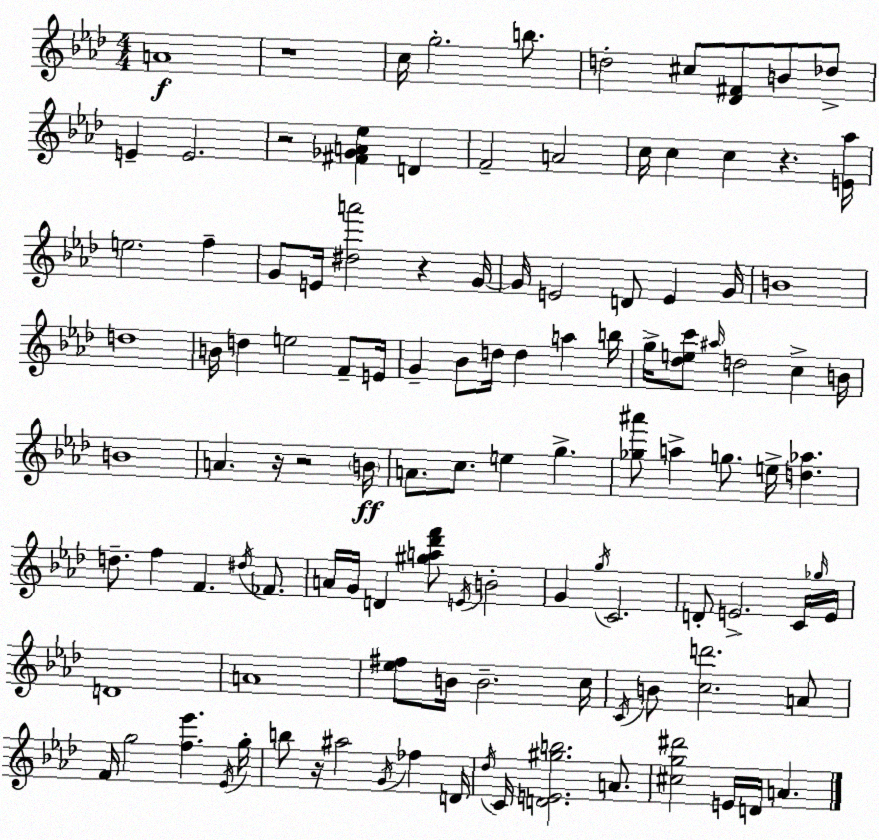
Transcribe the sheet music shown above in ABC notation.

X:1
T:
M:4/4
L:1/8
K:Fm
!f!=A8 | z8 | c/2 .g6 =b3/2 | .=d4 ^c [_D^F] =B !accent!_d |
!tenuto!=E2 =E6 | z4 [^F_G=Ae]2 =D2 | !tenuto!F4 =A4 | c/2 c2 c2 z3 [=Ea]/2 |
=e6 !tenuto!f2 | G =E/2 [^d=a']4 z2 G/2- | G/2 =E4 =D =E2 G/2 | =B8 |
=d8 | =B/2 =d2 =e4 !tenuto!F =E/2 | !tenuto!G2 B =d/2 =d2 =a2 =b/2 | !accent!g/2 [d=ec'] {^a/2} =d4 !accent!c2 =B/2 |
=B8 | =A3 z/2 z4 !ff!=B/2 | =A3/2 c3/2 =e2 !accent!g3 | [_g^a'] !accent!=a2 =g3/2 !accent!=e/2 [=d_a]3 |
!tenuto!=d3/2 f2 F3 {/^d/2} _F3/2 | =A/2 G/2 =D2 [^g=a_d'f'] {/=E/2} .=B4 | G2 {/g/2} C6 | .=D !accent!=E6 C/2 {_g/2} =E/2 |
=D8 | =A8 | [e^f] =B/2 !tenuto!=B6 c/2 | {/C/2} =B [c=d']6 =A |
F/2 g4 [fe']3 {/E/2} .g/2 | =b z/2 ^a4 {/G/2} _f2 =D/2 | {/d/2} C/2 [=D=E^g=b]6 =A3/2 | [^cg^d']4 =E/2 =D/2 =A3 |]